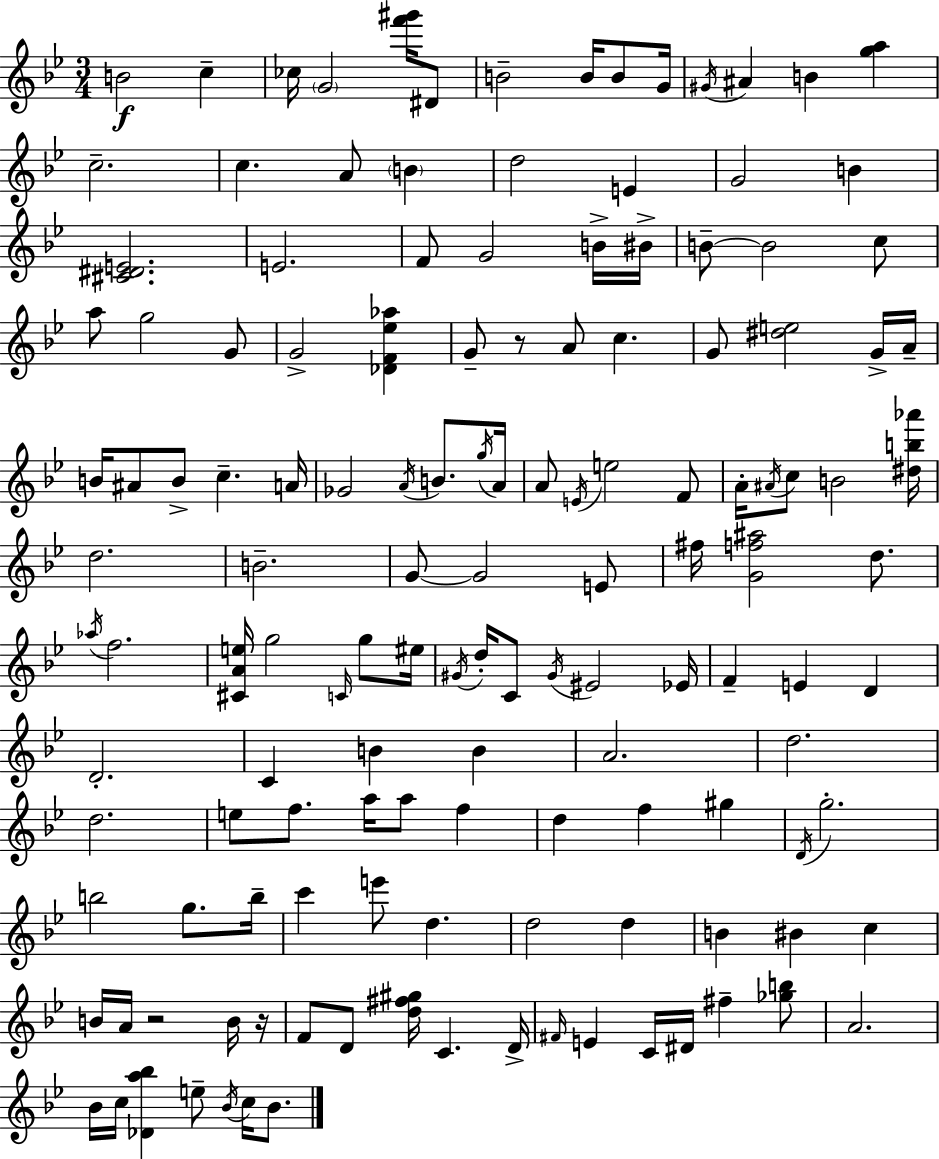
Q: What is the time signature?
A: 3/4